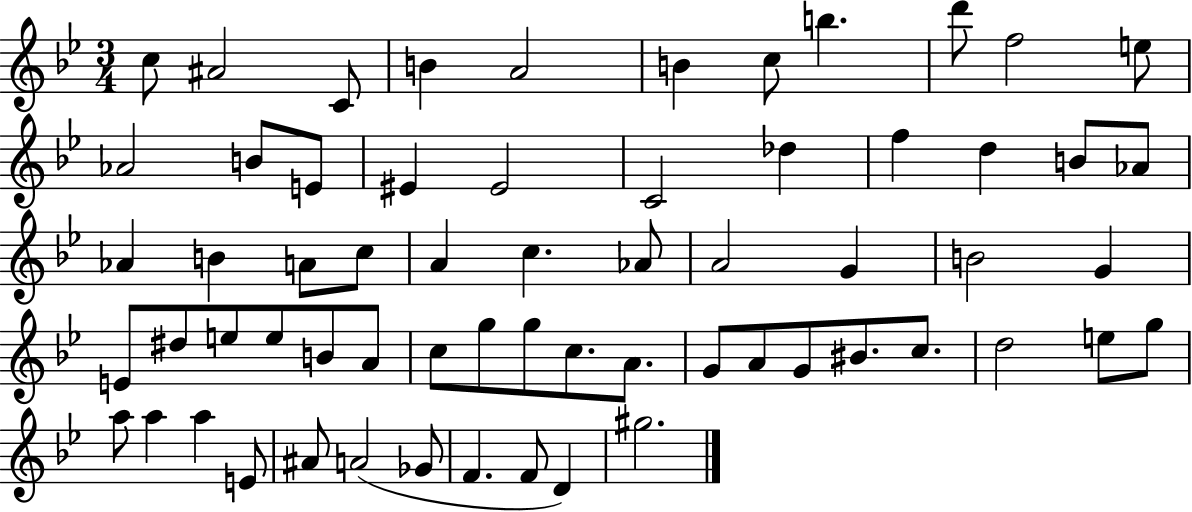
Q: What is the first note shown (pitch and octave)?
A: C5